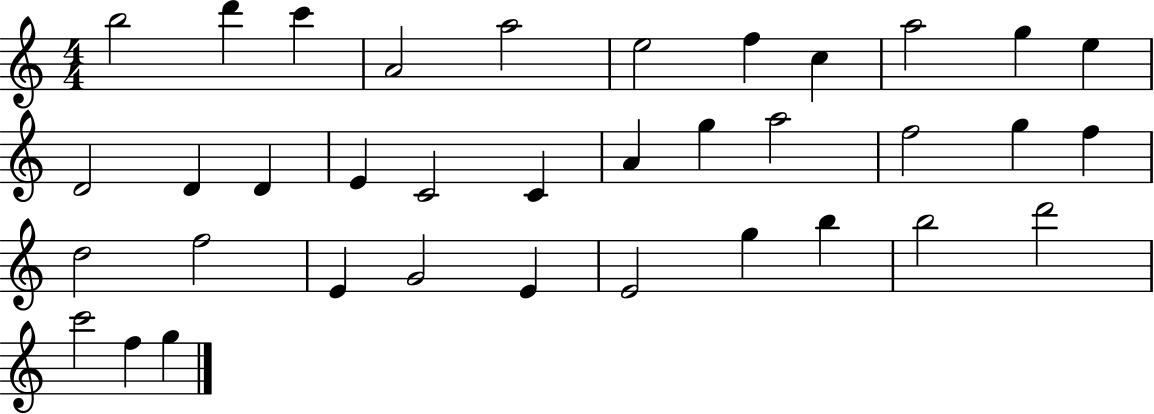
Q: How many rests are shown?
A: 0